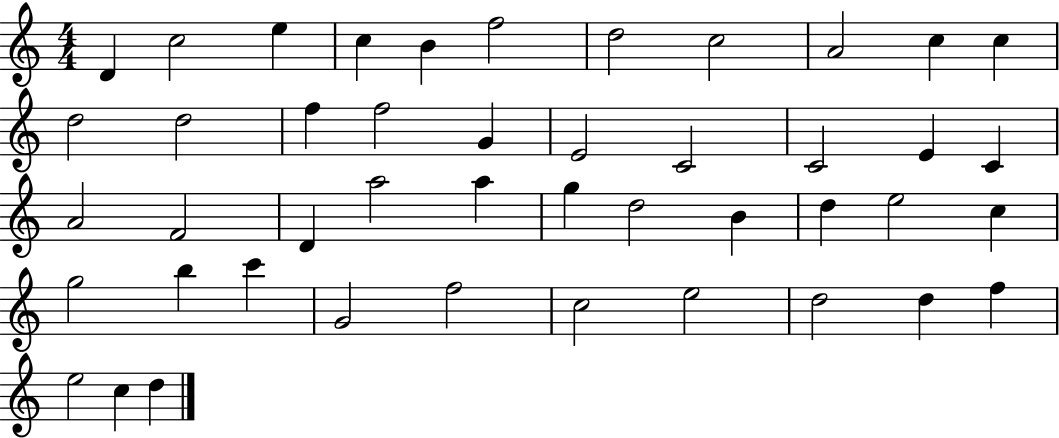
{
  \clef treble
  \numericTimeSignature
  \time 4/4
  \key c \major
  d'4 c''2 e''4 | c''4 b'4 f''2 | d''2 c''2 | a'2 c''4 c''4 | \break d''2 d''2 | f''4 f''2 g'4 | e'2 c'2 | c'2 e'4 c'4 | \break a'2 f'2 | d'4 a''2 a''4 | g''4 d''2 b'4 | d''4 e''2 c''4 | \break g''2 b''4 c'''4 | g'2 f''2 | c''2 e''2 | d''2 d''4 f''4 | \break e''2 c''4 d''4 | \bar "|."
}